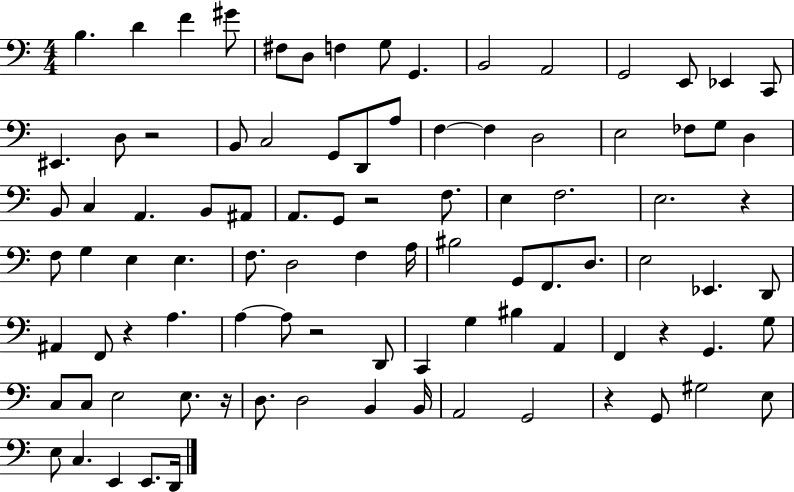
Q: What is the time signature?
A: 4/4